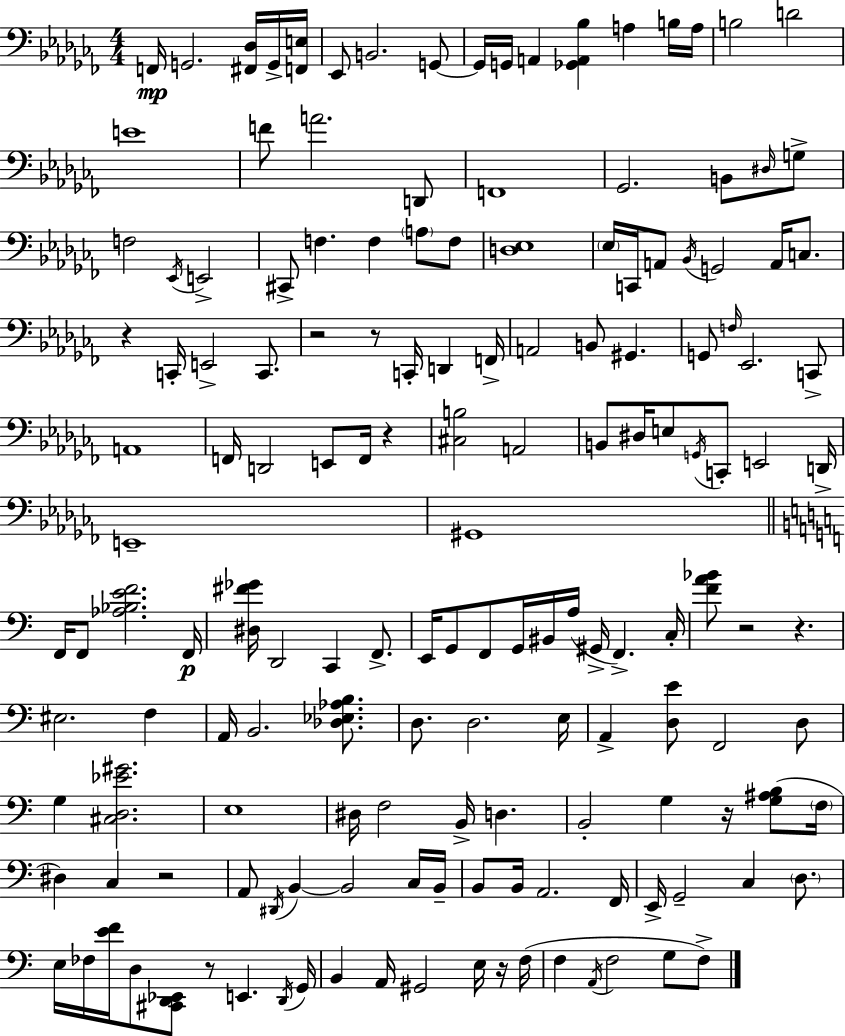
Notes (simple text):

F2/s G2/h. [F#2,Db3]/s G2/s [F2,E3]/s Eb2/e B2/h. G2/e G2/s G2/s A2/q [Gb2,A2,Bb3]/q A3/q B3/s A3/s B3/h D4/h E4/w F4/e A4/h. D2/e F2/w Gb2/h. B2/e {D#3/s} G3/e F3/h {Eb2/s} E2/h C#2/e F3/q. F3/q A3/e F3/e [D3,Eb3]/w Eb3/s C2/s A2/e {Bb2/s} G2/h A2/s C3/e. R/q C2/s E2/h C2/e. R/h R/e C2/s D2/q F2/s A2/h B2/e G#2/q. G2/e {F3/s} Eb2/h. C2/e A2/w F2/s D2/h E2/e F2/s R/q [C#3,B3]/h A2/h B2/e D#3/s E3/e {G2/s} C2/e E2/h D2/s E2/w G#2/w F2/s F2/e [Ab3,Bb3,E4,F4]/h. F2/s [D#3,F#4,Gb4]/s D2/h C2/q F2/e. E2/s G2/e F2/e G2/s B#2/s A3/s G#2/s F2/q. C3/s [F4,A4,Bb4]/e R/h R/q. E#3/h. F3/q A2/s B2/h. [Db3,Eb3,Ab3,B3]/e. D3/e. D3/h. E3/s A2/q [D3,E4]/e F2/h D3/e G3/q [C#3,D3,Eb4,G#4]/h. E3/w D#3/s F3/h B2/s D3/q. B2/h G3/q R/s [G3,A#3,B3]/e F3/s D#3/q C3/q R/h A2/e {D#2/s} B2/q B2/h C3/s B2/s B2/e B2/s A2/h. F2/s E2/s G2/h C3/q D3/e. E3/s Fb3/s [E4,F4]/s D3/e [C#2,D2,Eb2]/e R/e E2/q. {D2/s} G2/s B2/q A2/s G#2/h E3/s R/s F3/s F3/q {A2/s} F3/h G3/e F3/e